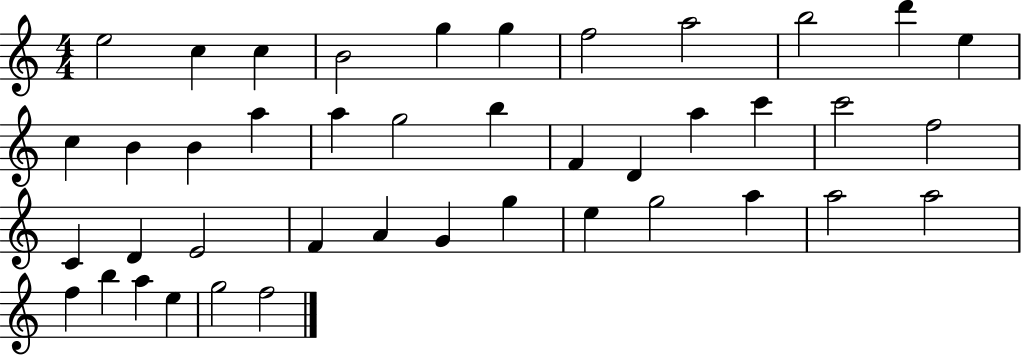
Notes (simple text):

E5/h C5/q C5/q B4/h G5/q G5/q F5/h A5/h B5/h D6/q E5/q C5/q B4/q B4/q A5/q A5/q G5/h B5/q F4/q D4/q A5/q C6/q C6/h F5/h C4/q D4/q E4/h F4/q A4/q G4/q G5/q E5/q G5/h A5/q A5/h A5/h F5/q B5/q A5/q E5/q G5/h F5/h